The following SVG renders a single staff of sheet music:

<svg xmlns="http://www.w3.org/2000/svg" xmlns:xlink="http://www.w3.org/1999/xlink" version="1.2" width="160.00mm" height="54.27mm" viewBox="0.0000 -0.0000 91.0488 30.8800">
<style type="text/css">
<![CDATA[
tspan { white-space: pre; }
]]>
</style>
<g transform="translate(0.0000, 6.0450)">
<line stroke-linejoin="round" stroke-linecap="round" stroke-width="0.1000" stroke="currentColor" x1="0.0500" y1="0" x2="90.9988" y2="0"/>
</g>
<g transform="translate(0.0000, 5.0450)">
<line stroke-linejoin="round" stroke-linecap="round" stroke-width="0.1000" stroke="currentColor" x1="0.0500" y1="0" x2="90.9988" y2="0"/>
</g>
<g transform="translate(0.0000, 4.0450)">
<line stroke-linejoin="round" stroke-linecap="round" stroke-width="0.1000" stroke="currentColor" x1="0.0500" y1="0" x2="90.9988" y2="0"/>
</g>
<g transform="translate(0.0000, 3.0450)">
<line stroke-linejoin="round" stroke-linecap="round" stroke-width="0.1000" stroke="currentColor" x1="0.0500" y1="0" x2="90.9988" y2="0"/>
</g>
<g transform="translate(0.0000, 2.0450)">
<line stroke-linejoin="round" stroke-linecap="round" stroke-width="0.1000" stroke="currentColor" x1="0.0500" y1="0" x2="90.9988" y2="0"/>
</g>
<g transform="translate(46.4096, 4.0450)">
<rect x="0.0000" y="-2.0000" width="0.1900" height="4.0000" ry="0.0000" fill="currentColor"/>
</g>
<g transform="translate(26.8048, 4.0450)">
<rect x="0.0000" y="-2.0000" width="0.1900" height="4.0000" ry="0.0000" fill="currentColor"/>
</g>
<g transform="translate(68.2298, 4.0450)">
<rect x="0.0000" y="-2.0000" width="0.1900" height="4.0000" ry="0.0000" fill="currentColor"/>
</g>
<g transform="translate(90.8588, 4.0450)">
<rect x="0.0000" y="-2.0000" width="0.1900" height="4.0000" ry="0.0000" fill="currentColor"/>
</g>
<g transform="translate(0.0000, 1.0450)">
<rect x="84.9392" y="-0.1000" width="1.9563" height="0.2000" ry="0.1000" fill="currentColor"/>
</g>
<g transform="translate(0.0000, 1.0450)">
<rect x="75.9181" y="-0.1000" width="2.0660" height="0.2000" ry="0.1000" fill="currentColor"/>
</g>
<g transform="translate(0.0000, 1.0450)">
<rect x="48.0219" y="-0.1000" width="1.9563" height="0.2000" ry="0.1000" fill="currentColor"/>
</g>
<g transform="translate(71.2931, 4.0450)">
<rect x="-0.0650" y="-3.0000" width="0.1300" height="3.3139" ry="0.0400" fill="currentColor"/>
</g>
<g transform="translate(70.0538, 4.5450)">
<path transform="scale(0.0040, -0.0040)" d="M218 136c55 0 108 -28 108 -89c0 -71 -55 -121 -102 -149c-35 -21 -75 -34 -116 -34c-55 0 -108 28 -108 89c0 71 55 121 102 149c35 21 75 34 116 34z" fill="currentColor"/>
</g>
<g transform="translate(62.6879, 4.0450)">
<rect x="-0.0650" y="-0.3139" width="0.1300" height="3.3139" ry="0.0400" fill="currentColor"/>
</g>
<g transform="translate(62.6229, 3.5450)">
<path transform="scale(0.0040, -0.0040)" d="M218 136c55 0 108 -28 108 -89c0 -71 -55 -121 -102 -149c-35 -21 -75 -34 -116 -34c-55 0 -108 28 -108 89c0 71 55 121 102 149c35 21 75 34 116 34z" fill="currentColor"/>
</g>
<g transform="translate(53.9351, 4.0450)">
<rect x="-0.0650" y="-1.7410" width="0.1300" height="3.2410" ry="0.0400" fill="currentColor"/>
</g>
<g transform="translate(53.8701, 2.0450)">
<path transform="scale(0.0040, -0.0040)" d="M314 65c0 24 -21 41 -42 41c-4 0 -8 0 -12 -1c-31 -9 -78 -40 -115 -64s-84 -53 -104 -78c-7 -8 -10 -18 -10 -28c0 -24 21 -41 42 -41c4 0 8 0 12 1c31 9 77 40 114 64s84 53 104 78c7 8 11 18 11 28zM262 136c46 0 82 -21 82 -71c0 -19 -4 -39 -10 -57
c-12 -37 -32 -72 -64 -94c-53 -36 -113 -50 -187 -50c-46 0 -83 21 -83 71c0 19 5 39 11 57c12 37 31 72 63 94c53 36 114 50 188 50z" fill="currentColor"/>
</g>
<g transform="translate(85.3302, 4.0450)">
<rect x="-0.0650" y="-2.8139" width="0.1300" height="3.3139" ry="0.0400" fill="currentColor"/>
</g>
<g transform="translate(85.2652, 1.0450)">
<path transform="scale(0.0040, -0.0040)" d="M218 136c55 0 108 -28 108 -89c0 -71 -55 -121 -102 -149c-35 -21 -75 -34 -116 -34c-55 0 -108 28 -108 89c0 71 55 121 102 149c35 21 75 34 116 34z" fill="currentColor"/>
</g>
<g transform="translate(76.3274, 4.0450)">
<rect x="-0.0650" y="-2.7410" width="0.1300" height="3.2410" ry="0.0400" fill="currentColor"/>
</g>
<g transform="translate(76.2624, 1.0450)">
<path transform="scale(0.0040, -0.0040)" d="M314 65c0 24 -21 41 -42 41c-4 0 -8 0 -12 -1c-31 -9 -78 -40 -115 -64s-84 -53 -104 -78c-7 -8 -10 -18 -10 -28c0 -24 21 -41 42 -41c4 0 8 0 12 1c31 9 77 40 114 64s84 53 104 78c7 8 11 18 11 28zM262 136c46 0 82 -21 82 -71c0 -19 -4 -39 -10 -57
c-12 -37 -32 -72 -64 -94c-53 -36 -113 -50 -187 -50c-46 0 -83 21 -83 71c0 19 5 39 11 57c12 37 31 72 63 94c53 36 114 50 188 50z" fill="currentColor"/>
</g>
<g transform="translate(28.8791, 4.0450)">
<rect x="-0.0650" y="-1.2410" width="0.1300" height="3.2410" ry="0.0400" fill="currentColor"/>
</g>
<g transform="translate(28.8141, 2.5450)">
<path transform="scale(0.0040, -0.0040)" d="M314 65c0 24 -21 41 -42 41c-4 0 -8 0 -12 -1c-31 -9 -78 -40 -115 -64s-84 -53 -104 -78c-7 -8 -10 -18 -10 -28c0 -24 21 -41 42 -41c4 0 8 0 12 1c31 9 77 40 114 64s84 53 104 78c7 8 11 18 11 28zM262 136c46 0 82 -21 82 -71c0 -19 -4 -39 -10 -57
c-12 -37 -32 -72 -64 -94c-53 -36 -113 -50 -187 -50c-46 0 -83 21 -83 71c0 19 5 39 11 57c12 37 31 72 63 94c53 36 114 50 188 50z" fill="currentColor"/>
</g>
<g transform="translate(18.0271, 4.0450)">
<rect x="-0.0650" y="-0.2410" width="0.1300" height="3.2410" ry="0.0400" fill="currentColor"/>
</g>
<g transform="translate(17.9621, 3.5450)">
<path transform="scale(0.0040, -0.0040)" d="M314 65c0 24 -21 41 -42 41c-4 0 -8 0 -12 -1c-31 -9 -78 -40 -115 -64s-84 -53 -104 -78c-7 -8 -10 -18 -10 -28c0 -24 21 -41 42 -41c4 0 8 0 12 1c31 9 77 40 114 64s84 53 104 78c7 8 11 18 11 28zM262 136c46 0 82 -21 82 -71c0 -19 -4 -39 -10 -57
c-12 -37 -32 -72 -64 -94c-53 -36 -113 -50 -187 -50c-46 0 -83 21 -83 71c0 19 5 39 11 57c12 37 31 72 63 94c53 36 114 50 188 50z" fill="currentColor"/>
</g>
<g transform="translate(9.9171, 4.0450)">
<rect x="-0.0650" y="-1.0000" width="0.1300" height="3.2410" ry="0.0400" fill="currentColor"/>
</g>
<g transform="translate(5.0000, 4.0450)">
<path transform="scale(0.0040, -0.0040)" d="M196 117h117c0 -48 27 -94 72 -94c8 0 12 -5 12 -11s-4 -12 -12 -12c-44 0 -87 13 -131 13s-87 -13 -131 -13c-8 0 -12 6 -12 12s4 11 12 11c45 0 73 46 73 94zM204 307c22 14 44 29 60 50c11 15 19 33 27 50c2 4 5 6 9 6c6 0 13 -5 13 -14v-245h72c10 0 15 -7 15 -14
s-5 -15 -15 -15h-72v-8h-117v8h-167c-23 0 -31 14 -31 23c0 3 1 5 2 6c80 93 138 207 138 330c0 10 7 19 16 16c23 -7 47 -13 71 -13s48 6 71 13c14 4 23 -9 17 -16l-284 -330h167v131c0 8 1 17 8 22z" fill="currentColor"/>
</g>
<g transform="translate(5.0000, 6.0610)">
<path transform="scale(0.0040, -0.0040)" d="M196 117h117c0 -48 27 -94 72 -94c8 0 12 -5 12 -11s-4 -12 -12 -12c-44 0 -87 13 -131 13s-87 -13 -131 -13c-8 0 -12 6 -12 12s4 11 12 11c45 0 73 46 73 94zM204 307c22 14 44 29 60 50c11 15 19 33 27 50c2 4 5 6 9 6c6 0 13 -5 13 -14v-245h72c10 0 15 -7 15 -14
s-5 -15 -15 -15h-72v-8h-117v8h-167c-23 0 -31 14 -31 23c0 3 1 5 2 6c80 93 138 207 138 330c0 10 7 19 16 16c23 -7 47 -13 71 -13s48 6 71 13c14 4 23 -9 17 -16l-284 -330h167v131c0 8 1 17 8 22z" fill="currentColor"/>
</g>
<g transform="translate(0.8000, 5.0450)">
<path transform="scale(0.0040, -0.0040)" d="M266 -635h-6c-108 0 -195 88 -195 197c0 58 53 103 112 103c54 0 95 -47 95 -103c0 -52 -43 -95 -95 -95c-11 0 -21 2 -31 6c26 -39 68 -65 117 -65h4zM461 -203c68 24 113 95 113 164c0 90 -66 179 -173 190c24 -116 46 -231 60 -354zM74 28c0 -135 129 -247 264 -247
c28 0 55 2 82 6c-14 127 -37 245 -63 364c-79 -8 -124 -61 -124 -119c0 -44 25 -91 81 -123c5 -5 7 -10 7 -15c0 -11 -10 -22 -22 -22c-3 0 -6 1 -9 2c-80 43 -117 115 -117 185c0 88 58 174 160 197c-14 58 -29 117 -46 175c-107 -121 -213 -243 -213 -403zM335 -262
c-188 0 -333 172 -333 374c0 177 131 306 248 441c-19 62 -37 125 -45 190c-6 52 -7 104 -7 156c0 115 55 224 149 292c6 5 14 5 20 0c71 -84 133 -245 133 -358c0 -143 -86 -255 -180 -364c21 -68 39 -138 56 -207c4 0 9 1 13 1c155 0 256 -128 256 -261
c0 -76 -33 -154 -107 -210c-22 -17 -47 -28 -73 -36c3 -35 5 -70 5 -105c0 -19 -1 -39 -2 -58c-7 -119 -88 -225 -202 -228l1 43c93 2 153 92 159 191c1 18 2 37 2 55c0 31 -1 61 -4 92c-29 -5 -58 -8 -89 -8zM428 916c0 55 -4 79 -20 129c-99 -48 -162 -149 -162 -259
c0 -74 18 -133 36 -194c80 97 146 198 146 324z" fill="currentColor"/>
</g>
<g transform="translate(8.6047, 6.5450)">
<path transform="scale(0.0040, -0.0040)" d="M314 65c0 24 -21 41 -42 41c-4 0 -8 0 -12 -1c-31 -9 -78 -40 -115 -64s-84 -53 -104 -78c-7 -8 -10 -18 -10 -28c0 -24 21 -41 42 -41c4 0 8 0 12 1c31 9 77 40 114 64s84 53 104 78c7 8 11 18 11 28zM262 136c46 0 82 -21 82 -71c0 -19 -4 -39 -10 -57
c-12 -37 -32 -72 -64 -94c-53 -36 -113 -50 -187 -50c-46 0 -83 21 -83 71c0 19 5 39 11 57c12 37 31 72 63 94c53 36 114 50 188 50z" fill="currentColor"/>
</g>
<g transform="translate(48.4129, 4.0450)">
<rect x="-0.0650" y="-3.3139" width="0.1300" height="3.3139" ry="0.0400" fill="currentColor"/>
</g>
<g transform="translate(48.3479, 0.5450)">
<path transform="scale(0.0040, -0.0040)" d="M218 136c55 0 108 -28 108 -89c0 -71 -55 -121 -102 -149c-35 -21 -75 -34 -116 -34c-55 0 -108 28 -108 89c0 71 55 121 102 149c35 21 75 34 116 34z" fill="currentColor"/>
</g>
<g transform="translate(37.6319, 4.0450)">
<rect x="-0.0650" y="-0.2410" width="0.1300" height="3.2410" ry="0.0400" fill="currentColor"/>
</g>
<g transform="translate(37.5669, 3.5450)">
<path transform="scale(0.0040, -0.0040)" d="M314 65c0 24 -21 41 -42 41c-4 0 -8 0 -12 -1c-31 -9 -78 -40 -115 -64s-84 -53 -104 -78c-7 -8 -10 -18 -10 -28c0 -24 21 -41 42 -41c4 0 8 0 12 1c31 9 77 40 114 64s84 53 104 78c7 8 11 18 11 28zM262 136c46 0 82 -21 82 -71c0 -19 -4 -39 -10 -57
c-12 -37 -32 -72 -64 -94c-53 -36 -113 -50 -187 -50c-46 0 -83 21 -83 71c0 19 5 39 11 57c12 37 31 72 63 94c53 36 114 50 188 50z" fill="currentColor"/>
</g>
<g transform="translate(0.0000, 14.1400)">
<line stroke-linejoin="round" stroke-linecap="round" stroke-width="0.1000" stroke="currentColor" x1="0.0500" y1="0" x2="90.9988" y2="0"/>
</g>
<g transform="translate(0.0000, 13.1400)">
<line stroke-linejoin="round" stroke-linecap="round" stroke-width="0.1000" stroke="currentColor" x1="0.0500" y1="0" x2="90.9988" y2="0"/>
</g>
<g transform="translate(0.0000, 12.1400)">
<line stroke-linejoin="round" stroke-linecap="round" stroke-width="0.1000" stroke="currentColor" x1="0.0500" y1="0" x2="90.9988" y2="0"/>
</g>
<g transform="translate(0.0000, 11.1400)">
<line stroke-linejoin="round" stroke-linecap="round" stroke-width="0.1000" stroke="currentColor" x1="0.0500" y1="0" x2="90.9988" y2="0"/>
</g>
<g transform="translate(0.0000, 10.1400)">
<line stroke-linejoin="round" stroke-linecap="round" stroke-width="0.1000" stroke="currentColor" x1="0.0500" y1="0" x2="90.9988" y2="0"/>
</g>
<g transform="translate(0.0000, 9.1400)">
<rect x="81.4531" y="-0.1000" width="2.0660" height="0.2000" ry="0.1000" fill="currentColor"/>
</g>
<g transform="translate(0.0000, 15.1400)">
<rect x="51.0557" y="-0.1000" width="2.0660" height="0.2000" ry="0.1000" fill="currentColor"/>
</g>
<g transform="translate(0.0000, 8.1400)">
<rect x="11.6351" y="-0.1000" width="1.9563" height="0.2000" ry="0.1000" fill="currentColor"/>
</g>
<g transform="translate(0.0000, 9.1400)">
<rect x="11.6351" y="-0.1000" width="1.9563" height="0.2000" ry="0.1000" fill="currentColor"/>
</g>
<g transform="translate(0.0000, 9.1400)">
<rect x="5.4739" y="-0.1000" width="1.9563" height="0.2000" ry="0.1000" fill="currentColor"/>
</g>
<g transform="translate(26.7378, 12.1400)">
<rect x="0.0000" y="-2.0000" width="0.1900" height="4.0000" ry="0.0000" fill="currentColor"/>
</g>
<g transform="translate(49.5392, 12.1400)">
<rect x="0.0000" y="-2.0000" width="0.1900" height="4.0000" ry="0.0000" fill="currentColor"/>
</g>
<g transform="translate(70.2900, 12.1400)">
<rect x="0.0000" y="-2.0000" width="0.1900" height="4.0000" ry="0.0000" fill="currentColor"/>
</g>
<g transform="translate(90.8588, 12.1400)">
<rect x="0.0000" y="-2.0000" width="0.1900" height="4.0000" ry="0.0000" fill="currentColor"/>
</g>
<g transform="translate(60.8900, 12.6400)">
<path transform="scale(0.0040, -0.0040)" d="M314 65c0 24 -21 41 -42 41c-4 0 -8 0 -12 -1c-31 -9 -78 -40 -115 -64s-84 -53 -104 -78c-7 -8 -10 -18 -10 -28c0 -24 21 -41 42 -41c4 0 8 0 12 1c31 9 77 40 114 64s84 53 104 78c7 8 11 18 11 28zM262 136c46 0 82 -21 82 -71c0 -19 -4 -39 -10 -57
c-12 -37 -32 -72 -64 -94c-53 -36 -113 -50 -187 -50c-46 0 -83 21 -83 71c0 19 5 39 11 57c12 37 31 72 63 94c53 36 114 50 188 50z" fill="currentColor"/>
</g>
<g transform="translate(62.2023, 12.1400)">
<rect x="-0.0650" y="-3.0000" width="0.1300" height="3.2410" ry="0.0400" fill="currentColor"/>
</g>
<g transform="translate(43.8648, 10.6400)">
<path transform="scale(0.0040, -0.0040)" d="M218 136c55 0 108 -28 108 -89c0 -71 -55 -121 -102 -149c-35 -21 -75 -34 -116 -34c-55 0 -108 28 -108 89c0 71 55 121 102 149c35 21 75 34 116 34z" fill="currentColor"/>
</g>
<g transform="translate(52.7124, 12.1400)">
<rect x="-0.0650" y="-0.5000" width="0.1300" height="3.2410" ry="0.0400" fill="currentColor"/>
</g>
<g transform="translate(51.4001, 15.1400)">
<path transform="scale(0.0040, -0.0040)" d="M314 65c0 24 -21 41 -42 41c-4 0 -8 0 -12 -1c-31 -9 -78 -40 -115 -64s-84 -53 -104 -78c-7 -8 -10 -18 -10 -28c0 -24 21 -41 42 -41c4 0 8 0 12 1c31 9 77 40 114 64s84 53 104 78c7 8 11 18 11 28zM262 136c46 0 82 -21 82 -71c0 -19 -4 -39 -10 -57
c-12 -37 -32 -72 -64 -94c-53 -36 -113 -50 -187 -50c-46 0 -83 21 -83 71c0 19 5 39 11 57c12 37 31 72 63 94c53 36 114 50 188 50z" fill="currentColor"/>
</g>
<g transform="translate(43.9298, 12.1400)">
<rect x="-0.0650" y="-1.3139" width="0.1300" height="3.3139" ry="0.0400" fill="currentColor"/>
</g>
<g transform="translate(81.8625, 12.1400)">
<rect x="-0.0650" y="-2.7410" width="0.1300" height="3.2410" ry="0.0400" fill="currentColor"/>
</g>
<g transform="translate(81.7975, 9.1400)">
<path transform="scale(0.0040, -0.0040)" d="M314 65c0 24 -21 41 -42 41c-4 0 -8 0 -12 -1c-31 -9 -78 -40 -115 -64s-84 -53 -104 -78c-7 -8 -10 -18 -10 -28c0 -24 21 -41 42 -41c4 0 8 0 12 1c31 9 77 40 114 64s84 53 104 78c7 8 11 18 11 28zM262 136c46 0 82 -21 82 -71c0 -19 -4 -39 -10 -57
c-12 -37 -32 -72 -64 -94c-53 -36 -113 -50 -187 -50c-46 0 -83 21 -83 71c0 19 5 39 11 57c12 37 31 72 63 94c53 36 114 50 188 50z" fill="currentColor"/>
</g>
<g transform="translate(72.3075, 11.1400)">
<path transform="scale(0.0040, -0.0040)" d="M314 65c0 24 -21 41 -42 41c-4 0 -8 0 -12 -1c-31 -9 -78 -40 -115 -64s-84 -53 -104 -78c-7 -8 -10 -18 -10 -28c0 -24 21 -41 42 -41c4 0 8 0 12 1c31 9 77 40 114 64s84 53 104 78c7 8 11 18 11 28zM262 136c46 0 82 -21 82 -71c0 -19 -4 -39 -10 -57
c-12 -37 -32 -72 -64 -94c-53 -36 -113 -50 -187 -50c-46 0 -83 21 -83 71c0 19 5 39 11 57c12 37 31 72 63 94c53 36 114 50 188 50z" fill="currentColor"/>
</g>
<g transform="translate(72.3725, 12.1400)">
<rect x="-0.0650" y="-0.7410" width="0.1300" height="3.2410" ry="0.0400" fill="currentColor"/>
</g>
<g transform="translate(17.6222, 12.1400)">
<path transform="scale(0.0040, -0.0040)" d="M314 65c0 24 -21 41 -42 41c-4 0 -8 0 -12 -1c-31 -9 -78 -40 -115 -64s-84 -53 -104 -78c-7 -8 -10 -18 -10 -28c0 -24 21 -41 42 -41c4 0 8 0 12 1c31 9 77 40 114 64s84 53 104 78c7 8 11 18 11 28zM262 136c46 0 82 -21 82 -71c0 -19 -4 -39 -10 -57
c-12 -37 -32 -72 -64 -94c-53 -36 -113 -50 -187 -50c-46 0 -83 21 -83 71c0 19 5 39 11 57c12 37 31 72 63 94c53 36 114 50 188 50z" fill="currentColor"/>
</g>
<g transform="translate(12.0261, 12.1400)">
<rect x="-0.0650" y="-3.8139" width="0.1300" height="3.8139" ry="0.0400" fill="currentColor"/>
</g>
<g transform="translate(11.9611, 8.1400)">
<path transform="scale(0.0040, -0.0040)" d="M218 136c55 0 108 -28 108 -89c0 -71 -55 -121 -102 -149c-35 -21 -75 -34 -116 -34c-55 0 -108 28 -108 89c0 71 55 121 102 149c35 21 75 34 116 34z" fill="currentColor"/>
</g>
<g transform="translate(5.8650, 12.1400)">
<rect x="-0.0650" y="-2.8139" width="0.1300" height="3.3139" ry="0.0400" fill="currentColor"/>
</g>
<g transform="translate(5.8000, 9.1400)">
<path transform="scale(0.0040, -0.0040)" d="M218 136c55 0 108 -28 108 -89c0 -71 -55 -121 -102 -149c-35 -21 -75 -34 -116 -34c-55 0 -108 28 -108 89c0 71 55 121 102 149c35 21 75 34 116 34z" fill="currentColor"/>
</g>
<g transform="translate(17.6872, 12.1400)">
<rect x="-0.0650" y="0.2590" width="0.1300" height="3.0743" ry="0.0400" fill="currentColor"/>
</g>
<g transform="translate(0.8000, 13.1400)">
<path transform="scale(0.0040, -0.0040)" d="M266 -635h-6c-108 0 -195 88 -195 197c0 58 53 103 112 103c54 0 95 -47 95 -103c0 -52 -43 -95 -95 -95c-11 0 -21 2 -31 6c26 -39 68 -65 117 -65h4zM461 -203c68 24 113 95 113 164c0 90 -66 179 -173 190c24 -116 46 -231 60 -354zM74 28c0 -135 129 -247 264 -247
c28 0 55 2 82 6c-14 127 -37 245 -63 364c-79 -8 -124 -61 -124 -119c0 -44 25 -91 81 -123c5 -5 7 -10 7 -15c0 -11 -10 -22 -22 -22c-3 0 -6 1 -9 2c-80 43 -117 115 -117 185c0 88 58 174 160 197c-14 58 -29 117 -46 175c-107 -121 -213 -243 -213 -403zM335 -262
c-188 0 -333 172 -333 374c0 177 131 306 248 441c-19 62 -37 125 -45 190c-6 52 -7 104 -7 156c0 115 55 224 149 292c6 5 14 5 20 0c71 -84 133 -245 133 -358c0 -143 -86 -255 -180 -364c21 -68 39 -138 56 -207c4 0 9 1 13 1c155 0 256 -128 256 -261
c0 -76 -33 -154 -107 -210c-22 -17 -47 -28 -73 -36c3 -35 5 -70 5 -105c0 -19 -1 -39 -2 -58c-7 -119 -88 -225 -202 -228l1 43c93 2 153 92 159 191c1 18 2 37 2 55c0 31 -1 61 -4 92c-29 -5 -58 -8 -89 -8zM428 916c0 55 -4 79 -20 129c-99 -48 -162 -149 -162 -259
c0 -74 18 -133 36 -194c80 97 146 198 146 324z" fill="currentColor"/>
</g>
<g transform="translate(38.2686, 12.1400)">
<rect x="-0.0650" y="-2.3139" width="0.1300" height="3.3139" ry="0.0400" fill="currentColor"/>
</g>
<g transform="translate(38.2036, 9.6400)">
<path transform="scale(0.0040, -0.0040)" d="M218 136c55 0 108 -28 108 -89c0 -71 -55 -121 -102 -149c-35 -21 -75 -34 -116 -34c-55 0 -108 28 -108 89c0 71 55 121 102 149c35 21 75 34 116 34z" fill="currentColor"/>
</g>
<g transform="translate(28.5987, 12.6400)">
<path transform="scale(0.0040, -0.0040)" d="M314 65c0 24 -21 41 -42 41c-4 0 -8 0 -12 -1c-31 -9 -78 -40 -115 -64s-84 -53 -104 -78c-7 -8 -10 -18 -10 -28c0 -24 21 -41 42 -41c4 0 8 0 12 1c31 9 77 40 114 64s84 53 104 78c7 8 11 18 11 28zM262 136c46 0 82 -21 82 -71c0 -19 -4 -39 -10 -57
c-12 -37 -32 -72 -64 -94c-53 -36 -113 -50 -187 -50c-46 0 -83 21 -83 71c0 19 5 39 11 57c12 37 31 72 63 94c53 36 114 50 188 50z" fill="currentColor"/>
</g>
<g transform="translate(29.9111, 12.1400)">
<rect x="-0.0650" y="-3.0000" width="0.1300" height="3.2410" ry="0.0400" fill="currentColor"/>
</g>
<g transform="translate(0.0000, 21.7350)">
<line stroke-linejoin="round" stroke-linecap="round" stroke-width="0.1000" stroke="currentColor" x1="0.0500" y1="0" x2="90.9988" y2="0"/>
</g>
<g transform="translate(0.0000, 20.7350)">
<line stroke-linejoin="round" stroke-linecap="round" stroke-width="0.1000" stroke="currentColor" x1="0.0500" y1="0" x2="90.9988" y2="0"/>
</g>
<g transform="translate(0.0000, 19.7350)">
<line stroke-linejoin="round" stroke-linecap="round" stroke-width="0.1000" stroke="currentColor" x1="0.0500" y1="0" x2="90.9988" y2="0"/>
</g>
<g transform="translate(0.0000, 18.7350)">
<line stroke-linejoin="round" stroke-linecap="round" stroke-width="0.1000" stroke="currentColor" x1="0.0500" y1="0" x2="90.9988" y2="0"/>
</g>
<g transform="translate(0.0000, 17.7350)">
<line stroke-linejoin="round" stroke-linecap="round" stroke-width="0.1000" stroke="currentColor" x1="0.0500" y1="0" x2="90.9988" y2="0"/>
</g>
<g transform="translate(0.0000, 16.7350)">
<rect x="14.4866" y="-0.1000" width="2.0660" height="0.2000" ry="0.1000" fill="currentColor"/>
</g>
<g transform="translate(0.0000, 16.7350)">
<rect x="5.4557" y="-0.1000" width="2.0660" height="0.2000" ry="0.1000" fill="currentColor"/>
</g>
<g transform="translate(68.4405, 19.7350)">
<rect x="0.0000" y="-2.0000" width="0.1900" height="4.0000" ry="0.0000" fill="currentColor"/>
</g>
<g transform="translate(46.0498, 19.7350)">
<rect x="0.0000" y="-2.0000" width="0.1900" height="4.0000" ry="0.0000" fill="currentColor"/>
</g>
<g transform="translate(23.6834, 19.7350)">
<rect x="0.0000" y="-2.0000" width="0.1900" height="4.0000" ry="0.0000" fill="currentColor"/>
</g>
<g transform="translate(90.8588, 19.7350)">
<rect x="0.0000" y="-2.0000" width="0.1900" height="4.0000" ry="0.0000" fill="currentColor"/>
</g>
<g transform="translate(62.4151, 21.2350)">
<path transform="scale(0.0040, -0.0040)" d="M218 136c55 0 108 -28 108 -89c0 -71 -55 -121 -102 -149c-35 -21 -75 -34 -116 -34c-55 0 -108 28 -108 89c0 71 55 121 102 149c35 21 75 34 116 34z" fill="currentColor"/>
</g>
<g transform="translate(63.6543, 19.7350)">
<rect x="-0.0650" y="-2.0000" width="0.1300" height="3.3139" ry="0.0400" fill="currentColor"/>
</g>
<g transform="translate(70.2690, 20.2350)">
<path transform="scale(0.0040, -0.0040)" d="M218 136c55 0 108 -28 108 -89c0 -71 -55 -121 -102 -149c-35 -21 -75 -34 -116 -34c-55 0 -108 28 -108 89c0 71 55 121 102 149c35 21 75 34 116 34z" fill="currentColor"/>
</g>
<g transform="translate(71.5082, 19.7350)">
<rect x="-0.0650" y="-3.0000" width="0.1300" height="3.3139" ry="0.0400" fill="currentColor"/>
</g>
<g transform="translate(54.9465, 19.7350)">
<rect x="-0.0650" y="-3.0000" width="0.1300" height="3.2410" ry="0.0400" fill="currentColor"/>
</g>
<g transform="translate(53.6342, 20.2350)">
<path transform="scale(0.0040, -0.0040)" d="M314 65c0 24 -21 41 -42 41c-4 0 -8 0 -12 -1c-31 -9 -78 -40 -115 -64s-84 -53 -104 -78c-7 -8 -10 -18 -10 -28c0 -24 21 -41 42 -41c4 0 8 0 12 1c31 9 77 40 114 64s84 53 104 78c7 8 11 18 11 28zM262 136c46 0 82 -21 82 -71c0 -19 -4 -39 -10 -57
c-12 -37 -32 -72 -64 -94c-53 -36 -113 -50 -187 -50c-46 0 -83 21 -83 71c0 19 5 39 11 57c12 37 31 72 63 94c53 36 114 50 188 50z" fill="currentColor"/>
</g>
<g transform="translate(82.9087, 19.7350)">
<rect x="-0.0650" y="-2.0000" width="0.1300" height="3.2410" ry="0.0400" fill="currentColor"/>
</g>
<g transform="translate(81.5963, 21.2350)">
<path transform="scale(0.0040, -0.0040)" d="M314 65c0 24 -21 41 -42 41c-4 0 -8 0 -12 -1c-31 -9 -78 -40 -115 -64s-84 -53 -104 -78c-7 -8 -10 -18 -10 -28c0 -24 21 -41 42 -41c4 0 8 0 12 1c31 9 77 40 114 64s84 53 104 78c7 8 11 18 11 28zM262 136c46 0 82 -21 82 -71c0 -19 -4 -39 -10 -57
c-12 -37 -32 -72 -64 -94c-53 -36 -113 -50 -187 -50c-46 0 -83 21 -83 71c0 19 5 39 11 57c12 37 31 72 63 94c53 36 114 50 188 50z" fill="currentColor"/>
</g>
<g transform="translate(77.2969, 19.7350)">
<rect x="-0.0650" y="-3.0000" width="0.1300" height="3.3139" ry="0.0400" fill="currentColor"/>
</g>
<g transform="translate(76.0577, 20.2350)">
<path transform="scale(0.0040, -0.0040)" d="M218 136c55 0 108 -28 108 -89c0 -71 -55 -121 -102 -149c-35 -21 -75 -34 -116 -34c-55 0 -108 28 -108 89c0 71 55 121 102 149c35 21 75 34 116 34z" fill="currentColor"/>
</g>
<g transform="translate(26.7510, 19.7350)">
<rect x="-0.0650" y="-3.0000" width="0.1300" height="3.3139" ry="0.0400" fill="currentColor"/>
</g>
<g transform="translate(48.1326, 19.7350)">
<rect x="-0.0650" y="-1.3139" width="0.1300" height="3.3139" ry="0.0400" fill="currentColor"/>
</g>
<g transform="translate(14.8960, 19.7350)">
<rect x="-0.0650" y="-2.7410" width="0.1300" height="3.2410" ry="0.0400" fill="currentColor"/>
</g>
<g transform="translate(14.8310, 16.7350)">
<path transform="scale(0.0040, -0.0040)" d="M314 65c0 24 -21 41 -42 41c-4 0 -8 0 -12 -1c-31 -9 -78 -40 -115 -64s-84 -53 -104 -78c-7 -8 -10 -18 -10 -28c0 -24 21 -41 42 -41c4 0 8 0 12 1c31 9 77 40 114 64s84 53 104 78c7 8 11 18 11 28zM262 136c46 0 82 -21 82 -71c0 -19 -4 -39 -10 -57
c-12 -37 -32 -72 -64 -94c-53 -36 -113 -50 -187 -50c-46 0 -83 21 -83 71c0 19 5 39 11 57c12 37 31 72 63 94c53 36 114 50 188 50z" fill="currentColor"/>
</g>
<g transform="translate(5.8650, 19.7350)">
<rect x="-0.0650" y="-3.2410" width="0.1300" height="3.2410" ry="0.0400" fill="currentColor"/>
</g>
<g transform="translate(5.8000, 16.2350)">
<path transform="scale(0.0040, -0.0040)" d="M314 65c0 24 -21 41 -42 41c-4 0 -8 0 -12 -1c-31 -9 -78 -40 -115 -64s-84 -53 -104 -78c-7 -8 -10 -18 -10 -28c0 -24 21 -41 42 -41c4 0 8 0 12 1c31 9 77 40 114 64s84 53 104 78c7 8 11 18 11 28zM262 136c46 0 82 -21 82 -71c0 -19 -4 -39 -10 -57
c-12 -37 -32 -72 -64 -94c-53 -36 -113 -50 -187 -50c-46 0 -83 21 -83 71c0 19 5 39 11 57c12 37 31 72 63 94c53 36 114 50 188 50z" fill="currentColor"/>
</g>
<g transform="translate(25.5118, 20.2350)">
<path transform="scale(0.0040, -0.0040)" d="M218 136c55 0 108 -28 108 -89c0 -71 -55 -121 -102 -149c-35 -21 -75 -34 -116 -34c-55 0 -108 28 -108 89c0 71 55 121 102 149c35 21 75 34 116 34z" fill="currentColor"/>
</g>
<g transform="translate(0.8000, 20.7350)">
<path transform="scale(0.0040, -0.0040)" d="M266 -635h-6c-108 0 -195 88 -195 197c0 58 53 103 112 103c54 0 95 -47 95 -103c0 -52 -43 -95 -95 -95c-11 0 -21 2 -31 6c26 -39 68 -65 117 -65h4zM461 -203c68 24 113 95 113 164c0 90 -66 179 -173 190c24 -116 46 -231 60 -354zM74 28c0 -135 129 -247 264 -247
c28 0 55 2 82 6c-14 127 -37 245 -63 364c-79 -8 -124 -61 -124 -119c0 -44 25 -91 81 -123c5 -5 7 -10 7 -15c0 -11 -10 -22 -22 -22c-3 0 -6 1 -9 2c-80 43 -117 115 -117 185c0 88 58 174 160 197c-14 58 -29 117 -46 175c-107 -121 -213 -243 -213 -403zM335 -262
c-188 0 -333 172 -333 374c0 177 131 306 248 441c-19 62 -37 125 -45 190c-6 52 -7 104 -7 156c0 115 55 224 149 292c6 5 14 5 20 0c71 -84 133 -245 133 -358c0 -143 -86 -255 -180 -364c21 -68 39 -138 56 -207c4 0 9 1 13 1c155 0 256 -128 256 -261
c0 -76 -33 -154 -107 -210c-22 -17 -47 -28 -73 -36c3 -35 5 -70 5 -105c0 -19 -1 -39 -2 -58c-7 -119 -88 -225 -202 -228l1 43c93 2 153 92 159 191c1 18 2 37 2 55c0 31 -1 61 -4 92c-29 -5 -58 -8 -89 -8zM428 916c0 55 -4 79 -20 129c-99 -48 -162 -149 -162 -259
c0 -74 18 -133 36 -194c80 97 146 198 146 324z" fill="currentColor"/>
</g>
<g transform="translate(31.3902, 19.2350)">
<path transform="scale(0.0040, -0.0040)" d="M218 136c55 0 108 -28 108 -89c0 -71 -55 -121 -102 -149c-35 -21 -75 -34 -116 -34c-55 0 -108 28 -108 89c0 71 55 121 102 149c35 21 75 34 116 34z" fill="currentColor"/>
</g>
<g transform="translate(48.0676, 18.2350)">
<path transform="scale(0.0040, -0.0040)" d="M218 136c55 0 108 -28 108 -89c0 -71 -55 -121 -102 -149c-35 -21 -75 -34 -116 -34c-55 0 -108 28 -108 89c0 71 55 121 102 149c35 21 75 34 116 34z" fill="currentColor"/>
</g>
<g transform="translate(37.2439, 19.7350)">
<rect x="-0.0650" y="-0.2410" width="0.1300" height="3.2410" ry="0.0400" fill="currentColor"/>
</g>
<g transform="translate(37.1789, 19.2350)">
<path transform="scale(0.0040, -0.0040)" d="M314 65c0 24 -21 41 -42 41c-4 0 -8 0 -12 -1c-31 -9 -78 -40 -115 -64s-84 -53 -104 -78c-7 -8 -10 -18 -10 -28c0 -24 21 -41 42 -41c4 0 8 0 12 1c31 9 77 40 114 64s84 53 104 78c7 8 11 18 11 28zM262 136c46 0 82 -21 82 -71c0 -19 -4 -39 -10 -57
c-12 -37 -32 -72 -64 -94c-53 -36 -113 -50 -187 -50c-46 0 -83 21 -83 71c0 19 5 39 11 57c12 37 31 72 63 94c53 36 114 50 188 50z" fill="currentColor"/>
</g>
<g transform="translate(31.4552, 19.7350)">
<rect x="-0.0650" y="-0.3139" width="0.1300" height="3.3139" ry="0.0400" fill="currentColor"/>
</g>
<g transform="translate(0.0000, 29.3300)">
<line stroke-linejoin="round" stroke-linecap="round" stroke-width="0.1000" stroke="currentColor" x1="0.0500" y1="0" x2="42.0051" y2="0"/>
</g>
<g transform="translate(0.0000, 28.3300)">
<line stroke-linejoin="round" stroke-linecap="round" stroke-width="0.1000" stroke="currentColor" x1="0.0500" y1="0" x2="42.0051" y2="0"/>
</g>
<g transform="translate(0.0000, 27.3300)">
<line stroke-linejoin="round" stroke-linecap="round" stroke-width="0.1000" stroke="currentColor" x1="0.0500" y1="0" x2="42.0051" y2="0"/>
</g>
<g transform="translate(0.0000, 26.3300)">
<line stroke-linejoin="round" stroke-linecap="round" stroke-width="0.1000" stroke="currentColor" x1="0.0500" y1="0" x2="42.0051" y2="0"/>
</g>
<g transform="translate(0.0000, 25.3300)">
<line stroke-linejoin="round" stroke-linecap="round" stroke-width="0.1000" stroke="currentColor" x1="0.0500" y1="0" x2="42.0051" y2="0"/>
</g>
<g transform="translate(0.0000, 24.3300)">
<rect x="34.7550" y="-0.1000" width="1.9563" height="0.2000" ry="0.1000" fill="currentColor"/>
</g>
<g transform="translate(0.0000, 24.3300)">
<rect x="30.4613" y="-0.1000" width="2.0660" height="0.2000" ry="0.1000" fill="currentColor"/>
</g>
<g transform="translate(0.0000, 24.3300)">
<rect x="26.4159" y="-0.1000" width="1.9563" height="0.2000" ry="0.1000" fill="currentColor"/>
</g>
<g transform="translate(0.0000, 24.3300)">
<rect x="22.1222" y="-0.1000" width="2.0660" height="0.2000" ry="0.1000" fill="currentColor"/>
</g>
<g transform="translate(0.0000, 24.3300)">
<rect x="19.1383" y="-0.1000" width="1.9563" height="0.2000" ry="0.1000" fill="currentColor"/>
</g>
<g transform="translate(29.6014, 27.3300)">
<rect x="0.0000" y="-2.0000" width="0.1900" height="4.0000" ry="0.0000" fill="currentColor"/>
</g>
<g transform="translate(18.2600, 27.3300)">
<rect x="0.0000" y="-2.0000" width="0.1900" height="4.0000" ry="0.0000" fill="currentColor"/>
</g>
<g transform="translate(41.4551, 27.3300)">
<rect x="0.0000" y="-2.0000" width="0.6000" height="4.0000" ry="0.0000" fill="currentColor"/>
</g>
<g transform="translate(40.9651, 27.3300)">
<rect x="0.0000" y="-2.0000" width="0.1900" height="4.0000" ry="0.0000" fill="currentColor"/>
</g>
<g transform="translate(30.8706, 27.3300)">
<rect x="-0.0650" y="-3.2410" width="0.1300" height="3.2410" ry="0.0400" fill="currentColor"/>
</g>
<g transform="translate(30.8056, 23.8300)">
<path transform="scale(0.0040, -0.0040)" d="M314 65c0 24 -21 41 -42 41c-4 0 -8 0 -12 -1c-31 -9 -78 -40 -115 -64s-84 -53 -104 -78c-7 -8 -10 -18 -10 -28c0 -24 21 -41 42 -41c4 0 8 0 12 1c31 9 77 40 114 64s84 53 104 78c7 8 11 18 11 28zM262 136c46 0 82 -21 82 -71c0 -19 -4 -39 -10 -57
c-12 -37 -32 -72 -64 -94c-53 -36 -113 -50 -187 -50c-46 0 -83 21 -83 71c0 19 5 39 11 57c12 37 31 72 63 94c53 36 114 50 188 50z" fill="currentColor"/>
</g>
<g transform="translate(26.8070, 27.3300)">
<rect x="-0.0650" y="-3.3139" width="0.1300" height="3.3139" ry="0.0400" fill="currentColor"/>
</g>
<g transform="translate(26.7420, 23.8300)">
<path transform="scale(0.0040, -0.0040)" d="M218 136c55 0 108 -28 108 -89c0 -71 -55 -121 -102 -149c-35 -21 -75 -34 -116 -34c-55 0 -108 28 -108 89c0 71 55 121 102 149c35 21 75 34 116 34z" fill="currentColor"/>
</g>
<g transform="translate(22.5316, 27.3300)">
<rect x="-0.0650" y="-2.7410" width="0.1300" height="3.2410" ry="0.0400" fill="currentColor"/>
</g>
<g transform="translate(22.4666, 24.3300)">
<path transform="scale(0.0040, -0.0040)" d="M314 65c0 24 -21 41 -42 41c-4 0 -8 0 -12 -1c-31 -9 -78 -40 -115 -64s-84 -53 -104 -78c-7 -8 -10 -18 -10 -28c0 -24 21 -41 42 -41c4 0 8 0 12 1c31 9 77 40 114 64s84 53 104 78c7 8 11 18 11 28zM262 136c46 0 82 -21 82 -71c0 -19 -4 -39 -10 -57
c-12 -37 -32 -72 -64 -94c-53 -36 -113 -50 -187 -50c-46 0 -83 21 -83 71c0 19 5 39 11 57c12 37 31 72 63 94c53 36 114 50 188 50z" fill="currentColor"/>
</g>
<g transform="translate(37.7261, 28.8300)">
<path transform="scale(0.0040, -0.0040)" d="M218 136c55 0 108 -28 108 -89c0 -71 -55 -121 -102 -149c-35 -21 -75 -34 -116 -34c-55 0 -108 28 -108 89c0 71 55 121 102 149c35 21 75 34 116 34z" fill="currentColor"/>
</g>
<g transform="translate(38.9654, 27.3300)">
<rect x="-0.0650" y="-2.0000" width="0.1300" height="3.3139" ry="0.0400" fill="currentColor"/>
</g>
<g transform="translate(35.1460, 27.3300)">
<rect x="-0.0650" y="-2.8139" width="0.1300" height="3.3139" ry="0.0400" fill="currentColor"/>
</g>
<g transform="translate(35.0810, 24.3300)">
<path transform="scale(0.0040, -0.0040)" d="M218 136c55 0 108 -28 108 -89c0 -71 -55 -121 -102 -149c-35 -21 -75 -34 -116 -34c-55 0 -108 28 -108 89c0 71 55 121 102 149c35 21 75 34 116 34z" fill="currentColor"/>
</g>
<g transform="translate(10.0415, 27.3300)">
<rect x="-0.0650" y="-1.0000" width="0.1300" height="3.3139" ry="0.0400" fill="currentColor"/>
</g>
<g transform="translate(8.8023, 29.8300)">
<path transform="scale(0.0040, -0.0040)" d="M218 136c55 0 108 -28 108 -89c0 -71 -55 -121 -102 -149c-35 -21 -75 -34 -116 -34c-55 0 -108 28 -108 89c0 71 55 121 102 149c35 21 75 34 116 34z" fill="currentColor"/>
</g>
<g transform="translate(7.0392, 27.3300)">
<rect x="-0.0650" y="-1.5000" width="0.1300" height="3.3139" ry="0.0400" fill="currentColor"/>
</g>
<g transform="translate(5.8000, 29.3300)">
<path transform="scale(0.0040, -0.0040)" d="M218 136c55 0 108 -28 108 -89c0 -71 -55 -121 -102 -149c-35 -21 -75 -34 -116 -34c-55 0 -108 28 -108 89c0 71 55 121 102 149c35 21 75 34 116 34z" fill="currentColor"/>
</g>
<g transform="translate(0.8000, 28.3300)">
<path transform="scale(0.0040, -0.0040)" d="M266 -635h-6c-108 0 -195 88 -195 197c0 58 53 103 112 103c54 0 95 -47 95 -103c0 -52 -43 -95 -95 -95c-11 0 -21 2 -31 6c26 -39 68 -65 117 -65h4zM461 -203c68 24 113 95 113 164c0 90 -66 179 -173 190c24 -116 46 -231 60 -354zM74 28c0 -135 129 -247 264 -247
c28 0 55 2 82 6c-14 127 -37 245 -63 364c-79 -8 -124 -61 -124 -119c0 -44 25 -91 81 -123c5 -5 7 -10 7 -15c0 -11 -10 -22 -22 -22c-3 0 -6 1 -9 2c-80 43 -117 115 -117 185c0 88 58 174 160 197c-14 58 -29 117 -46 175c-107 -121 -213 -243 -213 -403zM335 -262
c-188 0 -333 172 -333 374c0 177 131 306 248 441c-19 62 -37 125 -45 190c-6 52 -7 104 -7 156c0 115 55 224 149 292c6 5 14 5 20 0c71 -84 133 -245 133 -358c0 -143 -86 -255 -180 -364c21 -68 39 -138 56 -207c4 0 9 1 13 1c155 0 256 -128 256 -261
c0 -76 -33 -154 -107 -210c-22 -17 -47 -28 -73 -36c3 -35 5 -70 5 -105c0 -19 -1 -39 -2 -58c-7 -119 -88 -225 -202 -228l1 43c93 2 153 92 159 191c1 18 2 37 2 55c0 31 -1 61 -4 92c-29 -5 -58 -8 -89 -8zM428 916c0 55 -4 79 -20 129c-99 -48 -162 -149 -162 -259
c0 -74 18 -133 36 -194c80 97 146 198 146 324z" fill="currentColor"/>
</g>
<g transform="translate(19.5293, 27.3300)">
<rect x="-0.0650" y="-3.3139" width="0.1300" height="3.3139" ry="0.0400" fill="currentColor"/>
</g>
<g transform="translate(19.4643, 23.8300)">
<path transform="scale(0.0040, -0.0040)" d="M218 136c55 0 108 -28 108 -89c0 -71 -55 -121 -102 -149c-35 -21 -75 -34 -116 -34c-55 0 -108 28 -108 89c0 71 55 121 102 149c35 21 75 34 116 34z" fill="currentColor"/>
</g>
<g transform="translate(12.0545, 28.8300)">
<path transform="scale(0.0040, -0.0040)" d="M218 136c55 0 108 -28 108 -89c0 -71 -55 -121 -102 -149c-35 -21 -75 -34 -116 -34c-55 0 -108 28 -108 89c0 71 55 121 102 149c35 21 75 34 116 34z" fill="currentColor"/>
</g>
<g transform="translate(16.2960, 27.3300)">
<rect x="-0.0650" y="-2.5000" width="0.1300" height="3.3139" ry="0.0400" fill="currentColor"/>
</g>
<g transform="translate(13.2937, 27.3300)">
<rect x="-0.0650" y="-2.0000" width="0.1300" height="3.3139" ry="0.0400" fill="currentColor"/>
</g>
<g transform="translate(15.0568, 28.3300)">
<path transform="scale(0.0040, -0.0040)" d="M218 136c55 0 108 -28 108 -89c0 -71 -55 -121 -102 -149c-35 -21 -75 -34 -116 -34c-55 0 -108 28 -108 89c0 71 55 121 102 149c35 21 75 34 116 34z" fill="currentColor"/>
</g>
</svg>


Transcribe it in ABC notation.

X:1
T:
M:4/4
L:1/8
K:C
D4 c4 | e4 c4 | b2 f4 c2 | A2 a4 a2 |
a2 c'2 B4 | A4 g2 e2 | C4 A4 | d4 a4 |
b4 a4 | A2 c2 c4 | e2 A4 F2 | A2 A2 F4 |
E2 D2 F2 G2 | b2 a4 b2 | b4 a2 F2 |]